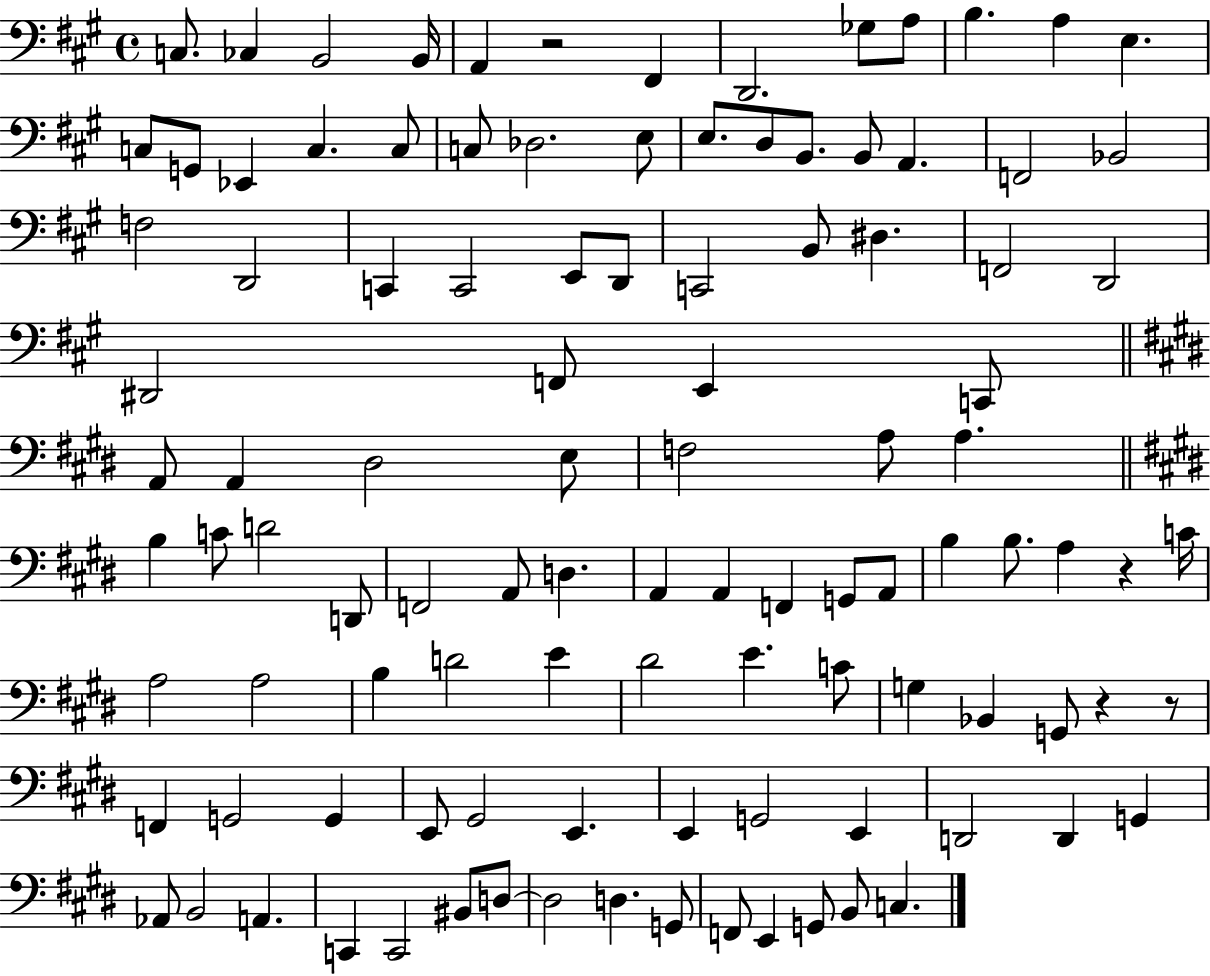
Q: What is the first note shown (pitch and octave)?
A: C3